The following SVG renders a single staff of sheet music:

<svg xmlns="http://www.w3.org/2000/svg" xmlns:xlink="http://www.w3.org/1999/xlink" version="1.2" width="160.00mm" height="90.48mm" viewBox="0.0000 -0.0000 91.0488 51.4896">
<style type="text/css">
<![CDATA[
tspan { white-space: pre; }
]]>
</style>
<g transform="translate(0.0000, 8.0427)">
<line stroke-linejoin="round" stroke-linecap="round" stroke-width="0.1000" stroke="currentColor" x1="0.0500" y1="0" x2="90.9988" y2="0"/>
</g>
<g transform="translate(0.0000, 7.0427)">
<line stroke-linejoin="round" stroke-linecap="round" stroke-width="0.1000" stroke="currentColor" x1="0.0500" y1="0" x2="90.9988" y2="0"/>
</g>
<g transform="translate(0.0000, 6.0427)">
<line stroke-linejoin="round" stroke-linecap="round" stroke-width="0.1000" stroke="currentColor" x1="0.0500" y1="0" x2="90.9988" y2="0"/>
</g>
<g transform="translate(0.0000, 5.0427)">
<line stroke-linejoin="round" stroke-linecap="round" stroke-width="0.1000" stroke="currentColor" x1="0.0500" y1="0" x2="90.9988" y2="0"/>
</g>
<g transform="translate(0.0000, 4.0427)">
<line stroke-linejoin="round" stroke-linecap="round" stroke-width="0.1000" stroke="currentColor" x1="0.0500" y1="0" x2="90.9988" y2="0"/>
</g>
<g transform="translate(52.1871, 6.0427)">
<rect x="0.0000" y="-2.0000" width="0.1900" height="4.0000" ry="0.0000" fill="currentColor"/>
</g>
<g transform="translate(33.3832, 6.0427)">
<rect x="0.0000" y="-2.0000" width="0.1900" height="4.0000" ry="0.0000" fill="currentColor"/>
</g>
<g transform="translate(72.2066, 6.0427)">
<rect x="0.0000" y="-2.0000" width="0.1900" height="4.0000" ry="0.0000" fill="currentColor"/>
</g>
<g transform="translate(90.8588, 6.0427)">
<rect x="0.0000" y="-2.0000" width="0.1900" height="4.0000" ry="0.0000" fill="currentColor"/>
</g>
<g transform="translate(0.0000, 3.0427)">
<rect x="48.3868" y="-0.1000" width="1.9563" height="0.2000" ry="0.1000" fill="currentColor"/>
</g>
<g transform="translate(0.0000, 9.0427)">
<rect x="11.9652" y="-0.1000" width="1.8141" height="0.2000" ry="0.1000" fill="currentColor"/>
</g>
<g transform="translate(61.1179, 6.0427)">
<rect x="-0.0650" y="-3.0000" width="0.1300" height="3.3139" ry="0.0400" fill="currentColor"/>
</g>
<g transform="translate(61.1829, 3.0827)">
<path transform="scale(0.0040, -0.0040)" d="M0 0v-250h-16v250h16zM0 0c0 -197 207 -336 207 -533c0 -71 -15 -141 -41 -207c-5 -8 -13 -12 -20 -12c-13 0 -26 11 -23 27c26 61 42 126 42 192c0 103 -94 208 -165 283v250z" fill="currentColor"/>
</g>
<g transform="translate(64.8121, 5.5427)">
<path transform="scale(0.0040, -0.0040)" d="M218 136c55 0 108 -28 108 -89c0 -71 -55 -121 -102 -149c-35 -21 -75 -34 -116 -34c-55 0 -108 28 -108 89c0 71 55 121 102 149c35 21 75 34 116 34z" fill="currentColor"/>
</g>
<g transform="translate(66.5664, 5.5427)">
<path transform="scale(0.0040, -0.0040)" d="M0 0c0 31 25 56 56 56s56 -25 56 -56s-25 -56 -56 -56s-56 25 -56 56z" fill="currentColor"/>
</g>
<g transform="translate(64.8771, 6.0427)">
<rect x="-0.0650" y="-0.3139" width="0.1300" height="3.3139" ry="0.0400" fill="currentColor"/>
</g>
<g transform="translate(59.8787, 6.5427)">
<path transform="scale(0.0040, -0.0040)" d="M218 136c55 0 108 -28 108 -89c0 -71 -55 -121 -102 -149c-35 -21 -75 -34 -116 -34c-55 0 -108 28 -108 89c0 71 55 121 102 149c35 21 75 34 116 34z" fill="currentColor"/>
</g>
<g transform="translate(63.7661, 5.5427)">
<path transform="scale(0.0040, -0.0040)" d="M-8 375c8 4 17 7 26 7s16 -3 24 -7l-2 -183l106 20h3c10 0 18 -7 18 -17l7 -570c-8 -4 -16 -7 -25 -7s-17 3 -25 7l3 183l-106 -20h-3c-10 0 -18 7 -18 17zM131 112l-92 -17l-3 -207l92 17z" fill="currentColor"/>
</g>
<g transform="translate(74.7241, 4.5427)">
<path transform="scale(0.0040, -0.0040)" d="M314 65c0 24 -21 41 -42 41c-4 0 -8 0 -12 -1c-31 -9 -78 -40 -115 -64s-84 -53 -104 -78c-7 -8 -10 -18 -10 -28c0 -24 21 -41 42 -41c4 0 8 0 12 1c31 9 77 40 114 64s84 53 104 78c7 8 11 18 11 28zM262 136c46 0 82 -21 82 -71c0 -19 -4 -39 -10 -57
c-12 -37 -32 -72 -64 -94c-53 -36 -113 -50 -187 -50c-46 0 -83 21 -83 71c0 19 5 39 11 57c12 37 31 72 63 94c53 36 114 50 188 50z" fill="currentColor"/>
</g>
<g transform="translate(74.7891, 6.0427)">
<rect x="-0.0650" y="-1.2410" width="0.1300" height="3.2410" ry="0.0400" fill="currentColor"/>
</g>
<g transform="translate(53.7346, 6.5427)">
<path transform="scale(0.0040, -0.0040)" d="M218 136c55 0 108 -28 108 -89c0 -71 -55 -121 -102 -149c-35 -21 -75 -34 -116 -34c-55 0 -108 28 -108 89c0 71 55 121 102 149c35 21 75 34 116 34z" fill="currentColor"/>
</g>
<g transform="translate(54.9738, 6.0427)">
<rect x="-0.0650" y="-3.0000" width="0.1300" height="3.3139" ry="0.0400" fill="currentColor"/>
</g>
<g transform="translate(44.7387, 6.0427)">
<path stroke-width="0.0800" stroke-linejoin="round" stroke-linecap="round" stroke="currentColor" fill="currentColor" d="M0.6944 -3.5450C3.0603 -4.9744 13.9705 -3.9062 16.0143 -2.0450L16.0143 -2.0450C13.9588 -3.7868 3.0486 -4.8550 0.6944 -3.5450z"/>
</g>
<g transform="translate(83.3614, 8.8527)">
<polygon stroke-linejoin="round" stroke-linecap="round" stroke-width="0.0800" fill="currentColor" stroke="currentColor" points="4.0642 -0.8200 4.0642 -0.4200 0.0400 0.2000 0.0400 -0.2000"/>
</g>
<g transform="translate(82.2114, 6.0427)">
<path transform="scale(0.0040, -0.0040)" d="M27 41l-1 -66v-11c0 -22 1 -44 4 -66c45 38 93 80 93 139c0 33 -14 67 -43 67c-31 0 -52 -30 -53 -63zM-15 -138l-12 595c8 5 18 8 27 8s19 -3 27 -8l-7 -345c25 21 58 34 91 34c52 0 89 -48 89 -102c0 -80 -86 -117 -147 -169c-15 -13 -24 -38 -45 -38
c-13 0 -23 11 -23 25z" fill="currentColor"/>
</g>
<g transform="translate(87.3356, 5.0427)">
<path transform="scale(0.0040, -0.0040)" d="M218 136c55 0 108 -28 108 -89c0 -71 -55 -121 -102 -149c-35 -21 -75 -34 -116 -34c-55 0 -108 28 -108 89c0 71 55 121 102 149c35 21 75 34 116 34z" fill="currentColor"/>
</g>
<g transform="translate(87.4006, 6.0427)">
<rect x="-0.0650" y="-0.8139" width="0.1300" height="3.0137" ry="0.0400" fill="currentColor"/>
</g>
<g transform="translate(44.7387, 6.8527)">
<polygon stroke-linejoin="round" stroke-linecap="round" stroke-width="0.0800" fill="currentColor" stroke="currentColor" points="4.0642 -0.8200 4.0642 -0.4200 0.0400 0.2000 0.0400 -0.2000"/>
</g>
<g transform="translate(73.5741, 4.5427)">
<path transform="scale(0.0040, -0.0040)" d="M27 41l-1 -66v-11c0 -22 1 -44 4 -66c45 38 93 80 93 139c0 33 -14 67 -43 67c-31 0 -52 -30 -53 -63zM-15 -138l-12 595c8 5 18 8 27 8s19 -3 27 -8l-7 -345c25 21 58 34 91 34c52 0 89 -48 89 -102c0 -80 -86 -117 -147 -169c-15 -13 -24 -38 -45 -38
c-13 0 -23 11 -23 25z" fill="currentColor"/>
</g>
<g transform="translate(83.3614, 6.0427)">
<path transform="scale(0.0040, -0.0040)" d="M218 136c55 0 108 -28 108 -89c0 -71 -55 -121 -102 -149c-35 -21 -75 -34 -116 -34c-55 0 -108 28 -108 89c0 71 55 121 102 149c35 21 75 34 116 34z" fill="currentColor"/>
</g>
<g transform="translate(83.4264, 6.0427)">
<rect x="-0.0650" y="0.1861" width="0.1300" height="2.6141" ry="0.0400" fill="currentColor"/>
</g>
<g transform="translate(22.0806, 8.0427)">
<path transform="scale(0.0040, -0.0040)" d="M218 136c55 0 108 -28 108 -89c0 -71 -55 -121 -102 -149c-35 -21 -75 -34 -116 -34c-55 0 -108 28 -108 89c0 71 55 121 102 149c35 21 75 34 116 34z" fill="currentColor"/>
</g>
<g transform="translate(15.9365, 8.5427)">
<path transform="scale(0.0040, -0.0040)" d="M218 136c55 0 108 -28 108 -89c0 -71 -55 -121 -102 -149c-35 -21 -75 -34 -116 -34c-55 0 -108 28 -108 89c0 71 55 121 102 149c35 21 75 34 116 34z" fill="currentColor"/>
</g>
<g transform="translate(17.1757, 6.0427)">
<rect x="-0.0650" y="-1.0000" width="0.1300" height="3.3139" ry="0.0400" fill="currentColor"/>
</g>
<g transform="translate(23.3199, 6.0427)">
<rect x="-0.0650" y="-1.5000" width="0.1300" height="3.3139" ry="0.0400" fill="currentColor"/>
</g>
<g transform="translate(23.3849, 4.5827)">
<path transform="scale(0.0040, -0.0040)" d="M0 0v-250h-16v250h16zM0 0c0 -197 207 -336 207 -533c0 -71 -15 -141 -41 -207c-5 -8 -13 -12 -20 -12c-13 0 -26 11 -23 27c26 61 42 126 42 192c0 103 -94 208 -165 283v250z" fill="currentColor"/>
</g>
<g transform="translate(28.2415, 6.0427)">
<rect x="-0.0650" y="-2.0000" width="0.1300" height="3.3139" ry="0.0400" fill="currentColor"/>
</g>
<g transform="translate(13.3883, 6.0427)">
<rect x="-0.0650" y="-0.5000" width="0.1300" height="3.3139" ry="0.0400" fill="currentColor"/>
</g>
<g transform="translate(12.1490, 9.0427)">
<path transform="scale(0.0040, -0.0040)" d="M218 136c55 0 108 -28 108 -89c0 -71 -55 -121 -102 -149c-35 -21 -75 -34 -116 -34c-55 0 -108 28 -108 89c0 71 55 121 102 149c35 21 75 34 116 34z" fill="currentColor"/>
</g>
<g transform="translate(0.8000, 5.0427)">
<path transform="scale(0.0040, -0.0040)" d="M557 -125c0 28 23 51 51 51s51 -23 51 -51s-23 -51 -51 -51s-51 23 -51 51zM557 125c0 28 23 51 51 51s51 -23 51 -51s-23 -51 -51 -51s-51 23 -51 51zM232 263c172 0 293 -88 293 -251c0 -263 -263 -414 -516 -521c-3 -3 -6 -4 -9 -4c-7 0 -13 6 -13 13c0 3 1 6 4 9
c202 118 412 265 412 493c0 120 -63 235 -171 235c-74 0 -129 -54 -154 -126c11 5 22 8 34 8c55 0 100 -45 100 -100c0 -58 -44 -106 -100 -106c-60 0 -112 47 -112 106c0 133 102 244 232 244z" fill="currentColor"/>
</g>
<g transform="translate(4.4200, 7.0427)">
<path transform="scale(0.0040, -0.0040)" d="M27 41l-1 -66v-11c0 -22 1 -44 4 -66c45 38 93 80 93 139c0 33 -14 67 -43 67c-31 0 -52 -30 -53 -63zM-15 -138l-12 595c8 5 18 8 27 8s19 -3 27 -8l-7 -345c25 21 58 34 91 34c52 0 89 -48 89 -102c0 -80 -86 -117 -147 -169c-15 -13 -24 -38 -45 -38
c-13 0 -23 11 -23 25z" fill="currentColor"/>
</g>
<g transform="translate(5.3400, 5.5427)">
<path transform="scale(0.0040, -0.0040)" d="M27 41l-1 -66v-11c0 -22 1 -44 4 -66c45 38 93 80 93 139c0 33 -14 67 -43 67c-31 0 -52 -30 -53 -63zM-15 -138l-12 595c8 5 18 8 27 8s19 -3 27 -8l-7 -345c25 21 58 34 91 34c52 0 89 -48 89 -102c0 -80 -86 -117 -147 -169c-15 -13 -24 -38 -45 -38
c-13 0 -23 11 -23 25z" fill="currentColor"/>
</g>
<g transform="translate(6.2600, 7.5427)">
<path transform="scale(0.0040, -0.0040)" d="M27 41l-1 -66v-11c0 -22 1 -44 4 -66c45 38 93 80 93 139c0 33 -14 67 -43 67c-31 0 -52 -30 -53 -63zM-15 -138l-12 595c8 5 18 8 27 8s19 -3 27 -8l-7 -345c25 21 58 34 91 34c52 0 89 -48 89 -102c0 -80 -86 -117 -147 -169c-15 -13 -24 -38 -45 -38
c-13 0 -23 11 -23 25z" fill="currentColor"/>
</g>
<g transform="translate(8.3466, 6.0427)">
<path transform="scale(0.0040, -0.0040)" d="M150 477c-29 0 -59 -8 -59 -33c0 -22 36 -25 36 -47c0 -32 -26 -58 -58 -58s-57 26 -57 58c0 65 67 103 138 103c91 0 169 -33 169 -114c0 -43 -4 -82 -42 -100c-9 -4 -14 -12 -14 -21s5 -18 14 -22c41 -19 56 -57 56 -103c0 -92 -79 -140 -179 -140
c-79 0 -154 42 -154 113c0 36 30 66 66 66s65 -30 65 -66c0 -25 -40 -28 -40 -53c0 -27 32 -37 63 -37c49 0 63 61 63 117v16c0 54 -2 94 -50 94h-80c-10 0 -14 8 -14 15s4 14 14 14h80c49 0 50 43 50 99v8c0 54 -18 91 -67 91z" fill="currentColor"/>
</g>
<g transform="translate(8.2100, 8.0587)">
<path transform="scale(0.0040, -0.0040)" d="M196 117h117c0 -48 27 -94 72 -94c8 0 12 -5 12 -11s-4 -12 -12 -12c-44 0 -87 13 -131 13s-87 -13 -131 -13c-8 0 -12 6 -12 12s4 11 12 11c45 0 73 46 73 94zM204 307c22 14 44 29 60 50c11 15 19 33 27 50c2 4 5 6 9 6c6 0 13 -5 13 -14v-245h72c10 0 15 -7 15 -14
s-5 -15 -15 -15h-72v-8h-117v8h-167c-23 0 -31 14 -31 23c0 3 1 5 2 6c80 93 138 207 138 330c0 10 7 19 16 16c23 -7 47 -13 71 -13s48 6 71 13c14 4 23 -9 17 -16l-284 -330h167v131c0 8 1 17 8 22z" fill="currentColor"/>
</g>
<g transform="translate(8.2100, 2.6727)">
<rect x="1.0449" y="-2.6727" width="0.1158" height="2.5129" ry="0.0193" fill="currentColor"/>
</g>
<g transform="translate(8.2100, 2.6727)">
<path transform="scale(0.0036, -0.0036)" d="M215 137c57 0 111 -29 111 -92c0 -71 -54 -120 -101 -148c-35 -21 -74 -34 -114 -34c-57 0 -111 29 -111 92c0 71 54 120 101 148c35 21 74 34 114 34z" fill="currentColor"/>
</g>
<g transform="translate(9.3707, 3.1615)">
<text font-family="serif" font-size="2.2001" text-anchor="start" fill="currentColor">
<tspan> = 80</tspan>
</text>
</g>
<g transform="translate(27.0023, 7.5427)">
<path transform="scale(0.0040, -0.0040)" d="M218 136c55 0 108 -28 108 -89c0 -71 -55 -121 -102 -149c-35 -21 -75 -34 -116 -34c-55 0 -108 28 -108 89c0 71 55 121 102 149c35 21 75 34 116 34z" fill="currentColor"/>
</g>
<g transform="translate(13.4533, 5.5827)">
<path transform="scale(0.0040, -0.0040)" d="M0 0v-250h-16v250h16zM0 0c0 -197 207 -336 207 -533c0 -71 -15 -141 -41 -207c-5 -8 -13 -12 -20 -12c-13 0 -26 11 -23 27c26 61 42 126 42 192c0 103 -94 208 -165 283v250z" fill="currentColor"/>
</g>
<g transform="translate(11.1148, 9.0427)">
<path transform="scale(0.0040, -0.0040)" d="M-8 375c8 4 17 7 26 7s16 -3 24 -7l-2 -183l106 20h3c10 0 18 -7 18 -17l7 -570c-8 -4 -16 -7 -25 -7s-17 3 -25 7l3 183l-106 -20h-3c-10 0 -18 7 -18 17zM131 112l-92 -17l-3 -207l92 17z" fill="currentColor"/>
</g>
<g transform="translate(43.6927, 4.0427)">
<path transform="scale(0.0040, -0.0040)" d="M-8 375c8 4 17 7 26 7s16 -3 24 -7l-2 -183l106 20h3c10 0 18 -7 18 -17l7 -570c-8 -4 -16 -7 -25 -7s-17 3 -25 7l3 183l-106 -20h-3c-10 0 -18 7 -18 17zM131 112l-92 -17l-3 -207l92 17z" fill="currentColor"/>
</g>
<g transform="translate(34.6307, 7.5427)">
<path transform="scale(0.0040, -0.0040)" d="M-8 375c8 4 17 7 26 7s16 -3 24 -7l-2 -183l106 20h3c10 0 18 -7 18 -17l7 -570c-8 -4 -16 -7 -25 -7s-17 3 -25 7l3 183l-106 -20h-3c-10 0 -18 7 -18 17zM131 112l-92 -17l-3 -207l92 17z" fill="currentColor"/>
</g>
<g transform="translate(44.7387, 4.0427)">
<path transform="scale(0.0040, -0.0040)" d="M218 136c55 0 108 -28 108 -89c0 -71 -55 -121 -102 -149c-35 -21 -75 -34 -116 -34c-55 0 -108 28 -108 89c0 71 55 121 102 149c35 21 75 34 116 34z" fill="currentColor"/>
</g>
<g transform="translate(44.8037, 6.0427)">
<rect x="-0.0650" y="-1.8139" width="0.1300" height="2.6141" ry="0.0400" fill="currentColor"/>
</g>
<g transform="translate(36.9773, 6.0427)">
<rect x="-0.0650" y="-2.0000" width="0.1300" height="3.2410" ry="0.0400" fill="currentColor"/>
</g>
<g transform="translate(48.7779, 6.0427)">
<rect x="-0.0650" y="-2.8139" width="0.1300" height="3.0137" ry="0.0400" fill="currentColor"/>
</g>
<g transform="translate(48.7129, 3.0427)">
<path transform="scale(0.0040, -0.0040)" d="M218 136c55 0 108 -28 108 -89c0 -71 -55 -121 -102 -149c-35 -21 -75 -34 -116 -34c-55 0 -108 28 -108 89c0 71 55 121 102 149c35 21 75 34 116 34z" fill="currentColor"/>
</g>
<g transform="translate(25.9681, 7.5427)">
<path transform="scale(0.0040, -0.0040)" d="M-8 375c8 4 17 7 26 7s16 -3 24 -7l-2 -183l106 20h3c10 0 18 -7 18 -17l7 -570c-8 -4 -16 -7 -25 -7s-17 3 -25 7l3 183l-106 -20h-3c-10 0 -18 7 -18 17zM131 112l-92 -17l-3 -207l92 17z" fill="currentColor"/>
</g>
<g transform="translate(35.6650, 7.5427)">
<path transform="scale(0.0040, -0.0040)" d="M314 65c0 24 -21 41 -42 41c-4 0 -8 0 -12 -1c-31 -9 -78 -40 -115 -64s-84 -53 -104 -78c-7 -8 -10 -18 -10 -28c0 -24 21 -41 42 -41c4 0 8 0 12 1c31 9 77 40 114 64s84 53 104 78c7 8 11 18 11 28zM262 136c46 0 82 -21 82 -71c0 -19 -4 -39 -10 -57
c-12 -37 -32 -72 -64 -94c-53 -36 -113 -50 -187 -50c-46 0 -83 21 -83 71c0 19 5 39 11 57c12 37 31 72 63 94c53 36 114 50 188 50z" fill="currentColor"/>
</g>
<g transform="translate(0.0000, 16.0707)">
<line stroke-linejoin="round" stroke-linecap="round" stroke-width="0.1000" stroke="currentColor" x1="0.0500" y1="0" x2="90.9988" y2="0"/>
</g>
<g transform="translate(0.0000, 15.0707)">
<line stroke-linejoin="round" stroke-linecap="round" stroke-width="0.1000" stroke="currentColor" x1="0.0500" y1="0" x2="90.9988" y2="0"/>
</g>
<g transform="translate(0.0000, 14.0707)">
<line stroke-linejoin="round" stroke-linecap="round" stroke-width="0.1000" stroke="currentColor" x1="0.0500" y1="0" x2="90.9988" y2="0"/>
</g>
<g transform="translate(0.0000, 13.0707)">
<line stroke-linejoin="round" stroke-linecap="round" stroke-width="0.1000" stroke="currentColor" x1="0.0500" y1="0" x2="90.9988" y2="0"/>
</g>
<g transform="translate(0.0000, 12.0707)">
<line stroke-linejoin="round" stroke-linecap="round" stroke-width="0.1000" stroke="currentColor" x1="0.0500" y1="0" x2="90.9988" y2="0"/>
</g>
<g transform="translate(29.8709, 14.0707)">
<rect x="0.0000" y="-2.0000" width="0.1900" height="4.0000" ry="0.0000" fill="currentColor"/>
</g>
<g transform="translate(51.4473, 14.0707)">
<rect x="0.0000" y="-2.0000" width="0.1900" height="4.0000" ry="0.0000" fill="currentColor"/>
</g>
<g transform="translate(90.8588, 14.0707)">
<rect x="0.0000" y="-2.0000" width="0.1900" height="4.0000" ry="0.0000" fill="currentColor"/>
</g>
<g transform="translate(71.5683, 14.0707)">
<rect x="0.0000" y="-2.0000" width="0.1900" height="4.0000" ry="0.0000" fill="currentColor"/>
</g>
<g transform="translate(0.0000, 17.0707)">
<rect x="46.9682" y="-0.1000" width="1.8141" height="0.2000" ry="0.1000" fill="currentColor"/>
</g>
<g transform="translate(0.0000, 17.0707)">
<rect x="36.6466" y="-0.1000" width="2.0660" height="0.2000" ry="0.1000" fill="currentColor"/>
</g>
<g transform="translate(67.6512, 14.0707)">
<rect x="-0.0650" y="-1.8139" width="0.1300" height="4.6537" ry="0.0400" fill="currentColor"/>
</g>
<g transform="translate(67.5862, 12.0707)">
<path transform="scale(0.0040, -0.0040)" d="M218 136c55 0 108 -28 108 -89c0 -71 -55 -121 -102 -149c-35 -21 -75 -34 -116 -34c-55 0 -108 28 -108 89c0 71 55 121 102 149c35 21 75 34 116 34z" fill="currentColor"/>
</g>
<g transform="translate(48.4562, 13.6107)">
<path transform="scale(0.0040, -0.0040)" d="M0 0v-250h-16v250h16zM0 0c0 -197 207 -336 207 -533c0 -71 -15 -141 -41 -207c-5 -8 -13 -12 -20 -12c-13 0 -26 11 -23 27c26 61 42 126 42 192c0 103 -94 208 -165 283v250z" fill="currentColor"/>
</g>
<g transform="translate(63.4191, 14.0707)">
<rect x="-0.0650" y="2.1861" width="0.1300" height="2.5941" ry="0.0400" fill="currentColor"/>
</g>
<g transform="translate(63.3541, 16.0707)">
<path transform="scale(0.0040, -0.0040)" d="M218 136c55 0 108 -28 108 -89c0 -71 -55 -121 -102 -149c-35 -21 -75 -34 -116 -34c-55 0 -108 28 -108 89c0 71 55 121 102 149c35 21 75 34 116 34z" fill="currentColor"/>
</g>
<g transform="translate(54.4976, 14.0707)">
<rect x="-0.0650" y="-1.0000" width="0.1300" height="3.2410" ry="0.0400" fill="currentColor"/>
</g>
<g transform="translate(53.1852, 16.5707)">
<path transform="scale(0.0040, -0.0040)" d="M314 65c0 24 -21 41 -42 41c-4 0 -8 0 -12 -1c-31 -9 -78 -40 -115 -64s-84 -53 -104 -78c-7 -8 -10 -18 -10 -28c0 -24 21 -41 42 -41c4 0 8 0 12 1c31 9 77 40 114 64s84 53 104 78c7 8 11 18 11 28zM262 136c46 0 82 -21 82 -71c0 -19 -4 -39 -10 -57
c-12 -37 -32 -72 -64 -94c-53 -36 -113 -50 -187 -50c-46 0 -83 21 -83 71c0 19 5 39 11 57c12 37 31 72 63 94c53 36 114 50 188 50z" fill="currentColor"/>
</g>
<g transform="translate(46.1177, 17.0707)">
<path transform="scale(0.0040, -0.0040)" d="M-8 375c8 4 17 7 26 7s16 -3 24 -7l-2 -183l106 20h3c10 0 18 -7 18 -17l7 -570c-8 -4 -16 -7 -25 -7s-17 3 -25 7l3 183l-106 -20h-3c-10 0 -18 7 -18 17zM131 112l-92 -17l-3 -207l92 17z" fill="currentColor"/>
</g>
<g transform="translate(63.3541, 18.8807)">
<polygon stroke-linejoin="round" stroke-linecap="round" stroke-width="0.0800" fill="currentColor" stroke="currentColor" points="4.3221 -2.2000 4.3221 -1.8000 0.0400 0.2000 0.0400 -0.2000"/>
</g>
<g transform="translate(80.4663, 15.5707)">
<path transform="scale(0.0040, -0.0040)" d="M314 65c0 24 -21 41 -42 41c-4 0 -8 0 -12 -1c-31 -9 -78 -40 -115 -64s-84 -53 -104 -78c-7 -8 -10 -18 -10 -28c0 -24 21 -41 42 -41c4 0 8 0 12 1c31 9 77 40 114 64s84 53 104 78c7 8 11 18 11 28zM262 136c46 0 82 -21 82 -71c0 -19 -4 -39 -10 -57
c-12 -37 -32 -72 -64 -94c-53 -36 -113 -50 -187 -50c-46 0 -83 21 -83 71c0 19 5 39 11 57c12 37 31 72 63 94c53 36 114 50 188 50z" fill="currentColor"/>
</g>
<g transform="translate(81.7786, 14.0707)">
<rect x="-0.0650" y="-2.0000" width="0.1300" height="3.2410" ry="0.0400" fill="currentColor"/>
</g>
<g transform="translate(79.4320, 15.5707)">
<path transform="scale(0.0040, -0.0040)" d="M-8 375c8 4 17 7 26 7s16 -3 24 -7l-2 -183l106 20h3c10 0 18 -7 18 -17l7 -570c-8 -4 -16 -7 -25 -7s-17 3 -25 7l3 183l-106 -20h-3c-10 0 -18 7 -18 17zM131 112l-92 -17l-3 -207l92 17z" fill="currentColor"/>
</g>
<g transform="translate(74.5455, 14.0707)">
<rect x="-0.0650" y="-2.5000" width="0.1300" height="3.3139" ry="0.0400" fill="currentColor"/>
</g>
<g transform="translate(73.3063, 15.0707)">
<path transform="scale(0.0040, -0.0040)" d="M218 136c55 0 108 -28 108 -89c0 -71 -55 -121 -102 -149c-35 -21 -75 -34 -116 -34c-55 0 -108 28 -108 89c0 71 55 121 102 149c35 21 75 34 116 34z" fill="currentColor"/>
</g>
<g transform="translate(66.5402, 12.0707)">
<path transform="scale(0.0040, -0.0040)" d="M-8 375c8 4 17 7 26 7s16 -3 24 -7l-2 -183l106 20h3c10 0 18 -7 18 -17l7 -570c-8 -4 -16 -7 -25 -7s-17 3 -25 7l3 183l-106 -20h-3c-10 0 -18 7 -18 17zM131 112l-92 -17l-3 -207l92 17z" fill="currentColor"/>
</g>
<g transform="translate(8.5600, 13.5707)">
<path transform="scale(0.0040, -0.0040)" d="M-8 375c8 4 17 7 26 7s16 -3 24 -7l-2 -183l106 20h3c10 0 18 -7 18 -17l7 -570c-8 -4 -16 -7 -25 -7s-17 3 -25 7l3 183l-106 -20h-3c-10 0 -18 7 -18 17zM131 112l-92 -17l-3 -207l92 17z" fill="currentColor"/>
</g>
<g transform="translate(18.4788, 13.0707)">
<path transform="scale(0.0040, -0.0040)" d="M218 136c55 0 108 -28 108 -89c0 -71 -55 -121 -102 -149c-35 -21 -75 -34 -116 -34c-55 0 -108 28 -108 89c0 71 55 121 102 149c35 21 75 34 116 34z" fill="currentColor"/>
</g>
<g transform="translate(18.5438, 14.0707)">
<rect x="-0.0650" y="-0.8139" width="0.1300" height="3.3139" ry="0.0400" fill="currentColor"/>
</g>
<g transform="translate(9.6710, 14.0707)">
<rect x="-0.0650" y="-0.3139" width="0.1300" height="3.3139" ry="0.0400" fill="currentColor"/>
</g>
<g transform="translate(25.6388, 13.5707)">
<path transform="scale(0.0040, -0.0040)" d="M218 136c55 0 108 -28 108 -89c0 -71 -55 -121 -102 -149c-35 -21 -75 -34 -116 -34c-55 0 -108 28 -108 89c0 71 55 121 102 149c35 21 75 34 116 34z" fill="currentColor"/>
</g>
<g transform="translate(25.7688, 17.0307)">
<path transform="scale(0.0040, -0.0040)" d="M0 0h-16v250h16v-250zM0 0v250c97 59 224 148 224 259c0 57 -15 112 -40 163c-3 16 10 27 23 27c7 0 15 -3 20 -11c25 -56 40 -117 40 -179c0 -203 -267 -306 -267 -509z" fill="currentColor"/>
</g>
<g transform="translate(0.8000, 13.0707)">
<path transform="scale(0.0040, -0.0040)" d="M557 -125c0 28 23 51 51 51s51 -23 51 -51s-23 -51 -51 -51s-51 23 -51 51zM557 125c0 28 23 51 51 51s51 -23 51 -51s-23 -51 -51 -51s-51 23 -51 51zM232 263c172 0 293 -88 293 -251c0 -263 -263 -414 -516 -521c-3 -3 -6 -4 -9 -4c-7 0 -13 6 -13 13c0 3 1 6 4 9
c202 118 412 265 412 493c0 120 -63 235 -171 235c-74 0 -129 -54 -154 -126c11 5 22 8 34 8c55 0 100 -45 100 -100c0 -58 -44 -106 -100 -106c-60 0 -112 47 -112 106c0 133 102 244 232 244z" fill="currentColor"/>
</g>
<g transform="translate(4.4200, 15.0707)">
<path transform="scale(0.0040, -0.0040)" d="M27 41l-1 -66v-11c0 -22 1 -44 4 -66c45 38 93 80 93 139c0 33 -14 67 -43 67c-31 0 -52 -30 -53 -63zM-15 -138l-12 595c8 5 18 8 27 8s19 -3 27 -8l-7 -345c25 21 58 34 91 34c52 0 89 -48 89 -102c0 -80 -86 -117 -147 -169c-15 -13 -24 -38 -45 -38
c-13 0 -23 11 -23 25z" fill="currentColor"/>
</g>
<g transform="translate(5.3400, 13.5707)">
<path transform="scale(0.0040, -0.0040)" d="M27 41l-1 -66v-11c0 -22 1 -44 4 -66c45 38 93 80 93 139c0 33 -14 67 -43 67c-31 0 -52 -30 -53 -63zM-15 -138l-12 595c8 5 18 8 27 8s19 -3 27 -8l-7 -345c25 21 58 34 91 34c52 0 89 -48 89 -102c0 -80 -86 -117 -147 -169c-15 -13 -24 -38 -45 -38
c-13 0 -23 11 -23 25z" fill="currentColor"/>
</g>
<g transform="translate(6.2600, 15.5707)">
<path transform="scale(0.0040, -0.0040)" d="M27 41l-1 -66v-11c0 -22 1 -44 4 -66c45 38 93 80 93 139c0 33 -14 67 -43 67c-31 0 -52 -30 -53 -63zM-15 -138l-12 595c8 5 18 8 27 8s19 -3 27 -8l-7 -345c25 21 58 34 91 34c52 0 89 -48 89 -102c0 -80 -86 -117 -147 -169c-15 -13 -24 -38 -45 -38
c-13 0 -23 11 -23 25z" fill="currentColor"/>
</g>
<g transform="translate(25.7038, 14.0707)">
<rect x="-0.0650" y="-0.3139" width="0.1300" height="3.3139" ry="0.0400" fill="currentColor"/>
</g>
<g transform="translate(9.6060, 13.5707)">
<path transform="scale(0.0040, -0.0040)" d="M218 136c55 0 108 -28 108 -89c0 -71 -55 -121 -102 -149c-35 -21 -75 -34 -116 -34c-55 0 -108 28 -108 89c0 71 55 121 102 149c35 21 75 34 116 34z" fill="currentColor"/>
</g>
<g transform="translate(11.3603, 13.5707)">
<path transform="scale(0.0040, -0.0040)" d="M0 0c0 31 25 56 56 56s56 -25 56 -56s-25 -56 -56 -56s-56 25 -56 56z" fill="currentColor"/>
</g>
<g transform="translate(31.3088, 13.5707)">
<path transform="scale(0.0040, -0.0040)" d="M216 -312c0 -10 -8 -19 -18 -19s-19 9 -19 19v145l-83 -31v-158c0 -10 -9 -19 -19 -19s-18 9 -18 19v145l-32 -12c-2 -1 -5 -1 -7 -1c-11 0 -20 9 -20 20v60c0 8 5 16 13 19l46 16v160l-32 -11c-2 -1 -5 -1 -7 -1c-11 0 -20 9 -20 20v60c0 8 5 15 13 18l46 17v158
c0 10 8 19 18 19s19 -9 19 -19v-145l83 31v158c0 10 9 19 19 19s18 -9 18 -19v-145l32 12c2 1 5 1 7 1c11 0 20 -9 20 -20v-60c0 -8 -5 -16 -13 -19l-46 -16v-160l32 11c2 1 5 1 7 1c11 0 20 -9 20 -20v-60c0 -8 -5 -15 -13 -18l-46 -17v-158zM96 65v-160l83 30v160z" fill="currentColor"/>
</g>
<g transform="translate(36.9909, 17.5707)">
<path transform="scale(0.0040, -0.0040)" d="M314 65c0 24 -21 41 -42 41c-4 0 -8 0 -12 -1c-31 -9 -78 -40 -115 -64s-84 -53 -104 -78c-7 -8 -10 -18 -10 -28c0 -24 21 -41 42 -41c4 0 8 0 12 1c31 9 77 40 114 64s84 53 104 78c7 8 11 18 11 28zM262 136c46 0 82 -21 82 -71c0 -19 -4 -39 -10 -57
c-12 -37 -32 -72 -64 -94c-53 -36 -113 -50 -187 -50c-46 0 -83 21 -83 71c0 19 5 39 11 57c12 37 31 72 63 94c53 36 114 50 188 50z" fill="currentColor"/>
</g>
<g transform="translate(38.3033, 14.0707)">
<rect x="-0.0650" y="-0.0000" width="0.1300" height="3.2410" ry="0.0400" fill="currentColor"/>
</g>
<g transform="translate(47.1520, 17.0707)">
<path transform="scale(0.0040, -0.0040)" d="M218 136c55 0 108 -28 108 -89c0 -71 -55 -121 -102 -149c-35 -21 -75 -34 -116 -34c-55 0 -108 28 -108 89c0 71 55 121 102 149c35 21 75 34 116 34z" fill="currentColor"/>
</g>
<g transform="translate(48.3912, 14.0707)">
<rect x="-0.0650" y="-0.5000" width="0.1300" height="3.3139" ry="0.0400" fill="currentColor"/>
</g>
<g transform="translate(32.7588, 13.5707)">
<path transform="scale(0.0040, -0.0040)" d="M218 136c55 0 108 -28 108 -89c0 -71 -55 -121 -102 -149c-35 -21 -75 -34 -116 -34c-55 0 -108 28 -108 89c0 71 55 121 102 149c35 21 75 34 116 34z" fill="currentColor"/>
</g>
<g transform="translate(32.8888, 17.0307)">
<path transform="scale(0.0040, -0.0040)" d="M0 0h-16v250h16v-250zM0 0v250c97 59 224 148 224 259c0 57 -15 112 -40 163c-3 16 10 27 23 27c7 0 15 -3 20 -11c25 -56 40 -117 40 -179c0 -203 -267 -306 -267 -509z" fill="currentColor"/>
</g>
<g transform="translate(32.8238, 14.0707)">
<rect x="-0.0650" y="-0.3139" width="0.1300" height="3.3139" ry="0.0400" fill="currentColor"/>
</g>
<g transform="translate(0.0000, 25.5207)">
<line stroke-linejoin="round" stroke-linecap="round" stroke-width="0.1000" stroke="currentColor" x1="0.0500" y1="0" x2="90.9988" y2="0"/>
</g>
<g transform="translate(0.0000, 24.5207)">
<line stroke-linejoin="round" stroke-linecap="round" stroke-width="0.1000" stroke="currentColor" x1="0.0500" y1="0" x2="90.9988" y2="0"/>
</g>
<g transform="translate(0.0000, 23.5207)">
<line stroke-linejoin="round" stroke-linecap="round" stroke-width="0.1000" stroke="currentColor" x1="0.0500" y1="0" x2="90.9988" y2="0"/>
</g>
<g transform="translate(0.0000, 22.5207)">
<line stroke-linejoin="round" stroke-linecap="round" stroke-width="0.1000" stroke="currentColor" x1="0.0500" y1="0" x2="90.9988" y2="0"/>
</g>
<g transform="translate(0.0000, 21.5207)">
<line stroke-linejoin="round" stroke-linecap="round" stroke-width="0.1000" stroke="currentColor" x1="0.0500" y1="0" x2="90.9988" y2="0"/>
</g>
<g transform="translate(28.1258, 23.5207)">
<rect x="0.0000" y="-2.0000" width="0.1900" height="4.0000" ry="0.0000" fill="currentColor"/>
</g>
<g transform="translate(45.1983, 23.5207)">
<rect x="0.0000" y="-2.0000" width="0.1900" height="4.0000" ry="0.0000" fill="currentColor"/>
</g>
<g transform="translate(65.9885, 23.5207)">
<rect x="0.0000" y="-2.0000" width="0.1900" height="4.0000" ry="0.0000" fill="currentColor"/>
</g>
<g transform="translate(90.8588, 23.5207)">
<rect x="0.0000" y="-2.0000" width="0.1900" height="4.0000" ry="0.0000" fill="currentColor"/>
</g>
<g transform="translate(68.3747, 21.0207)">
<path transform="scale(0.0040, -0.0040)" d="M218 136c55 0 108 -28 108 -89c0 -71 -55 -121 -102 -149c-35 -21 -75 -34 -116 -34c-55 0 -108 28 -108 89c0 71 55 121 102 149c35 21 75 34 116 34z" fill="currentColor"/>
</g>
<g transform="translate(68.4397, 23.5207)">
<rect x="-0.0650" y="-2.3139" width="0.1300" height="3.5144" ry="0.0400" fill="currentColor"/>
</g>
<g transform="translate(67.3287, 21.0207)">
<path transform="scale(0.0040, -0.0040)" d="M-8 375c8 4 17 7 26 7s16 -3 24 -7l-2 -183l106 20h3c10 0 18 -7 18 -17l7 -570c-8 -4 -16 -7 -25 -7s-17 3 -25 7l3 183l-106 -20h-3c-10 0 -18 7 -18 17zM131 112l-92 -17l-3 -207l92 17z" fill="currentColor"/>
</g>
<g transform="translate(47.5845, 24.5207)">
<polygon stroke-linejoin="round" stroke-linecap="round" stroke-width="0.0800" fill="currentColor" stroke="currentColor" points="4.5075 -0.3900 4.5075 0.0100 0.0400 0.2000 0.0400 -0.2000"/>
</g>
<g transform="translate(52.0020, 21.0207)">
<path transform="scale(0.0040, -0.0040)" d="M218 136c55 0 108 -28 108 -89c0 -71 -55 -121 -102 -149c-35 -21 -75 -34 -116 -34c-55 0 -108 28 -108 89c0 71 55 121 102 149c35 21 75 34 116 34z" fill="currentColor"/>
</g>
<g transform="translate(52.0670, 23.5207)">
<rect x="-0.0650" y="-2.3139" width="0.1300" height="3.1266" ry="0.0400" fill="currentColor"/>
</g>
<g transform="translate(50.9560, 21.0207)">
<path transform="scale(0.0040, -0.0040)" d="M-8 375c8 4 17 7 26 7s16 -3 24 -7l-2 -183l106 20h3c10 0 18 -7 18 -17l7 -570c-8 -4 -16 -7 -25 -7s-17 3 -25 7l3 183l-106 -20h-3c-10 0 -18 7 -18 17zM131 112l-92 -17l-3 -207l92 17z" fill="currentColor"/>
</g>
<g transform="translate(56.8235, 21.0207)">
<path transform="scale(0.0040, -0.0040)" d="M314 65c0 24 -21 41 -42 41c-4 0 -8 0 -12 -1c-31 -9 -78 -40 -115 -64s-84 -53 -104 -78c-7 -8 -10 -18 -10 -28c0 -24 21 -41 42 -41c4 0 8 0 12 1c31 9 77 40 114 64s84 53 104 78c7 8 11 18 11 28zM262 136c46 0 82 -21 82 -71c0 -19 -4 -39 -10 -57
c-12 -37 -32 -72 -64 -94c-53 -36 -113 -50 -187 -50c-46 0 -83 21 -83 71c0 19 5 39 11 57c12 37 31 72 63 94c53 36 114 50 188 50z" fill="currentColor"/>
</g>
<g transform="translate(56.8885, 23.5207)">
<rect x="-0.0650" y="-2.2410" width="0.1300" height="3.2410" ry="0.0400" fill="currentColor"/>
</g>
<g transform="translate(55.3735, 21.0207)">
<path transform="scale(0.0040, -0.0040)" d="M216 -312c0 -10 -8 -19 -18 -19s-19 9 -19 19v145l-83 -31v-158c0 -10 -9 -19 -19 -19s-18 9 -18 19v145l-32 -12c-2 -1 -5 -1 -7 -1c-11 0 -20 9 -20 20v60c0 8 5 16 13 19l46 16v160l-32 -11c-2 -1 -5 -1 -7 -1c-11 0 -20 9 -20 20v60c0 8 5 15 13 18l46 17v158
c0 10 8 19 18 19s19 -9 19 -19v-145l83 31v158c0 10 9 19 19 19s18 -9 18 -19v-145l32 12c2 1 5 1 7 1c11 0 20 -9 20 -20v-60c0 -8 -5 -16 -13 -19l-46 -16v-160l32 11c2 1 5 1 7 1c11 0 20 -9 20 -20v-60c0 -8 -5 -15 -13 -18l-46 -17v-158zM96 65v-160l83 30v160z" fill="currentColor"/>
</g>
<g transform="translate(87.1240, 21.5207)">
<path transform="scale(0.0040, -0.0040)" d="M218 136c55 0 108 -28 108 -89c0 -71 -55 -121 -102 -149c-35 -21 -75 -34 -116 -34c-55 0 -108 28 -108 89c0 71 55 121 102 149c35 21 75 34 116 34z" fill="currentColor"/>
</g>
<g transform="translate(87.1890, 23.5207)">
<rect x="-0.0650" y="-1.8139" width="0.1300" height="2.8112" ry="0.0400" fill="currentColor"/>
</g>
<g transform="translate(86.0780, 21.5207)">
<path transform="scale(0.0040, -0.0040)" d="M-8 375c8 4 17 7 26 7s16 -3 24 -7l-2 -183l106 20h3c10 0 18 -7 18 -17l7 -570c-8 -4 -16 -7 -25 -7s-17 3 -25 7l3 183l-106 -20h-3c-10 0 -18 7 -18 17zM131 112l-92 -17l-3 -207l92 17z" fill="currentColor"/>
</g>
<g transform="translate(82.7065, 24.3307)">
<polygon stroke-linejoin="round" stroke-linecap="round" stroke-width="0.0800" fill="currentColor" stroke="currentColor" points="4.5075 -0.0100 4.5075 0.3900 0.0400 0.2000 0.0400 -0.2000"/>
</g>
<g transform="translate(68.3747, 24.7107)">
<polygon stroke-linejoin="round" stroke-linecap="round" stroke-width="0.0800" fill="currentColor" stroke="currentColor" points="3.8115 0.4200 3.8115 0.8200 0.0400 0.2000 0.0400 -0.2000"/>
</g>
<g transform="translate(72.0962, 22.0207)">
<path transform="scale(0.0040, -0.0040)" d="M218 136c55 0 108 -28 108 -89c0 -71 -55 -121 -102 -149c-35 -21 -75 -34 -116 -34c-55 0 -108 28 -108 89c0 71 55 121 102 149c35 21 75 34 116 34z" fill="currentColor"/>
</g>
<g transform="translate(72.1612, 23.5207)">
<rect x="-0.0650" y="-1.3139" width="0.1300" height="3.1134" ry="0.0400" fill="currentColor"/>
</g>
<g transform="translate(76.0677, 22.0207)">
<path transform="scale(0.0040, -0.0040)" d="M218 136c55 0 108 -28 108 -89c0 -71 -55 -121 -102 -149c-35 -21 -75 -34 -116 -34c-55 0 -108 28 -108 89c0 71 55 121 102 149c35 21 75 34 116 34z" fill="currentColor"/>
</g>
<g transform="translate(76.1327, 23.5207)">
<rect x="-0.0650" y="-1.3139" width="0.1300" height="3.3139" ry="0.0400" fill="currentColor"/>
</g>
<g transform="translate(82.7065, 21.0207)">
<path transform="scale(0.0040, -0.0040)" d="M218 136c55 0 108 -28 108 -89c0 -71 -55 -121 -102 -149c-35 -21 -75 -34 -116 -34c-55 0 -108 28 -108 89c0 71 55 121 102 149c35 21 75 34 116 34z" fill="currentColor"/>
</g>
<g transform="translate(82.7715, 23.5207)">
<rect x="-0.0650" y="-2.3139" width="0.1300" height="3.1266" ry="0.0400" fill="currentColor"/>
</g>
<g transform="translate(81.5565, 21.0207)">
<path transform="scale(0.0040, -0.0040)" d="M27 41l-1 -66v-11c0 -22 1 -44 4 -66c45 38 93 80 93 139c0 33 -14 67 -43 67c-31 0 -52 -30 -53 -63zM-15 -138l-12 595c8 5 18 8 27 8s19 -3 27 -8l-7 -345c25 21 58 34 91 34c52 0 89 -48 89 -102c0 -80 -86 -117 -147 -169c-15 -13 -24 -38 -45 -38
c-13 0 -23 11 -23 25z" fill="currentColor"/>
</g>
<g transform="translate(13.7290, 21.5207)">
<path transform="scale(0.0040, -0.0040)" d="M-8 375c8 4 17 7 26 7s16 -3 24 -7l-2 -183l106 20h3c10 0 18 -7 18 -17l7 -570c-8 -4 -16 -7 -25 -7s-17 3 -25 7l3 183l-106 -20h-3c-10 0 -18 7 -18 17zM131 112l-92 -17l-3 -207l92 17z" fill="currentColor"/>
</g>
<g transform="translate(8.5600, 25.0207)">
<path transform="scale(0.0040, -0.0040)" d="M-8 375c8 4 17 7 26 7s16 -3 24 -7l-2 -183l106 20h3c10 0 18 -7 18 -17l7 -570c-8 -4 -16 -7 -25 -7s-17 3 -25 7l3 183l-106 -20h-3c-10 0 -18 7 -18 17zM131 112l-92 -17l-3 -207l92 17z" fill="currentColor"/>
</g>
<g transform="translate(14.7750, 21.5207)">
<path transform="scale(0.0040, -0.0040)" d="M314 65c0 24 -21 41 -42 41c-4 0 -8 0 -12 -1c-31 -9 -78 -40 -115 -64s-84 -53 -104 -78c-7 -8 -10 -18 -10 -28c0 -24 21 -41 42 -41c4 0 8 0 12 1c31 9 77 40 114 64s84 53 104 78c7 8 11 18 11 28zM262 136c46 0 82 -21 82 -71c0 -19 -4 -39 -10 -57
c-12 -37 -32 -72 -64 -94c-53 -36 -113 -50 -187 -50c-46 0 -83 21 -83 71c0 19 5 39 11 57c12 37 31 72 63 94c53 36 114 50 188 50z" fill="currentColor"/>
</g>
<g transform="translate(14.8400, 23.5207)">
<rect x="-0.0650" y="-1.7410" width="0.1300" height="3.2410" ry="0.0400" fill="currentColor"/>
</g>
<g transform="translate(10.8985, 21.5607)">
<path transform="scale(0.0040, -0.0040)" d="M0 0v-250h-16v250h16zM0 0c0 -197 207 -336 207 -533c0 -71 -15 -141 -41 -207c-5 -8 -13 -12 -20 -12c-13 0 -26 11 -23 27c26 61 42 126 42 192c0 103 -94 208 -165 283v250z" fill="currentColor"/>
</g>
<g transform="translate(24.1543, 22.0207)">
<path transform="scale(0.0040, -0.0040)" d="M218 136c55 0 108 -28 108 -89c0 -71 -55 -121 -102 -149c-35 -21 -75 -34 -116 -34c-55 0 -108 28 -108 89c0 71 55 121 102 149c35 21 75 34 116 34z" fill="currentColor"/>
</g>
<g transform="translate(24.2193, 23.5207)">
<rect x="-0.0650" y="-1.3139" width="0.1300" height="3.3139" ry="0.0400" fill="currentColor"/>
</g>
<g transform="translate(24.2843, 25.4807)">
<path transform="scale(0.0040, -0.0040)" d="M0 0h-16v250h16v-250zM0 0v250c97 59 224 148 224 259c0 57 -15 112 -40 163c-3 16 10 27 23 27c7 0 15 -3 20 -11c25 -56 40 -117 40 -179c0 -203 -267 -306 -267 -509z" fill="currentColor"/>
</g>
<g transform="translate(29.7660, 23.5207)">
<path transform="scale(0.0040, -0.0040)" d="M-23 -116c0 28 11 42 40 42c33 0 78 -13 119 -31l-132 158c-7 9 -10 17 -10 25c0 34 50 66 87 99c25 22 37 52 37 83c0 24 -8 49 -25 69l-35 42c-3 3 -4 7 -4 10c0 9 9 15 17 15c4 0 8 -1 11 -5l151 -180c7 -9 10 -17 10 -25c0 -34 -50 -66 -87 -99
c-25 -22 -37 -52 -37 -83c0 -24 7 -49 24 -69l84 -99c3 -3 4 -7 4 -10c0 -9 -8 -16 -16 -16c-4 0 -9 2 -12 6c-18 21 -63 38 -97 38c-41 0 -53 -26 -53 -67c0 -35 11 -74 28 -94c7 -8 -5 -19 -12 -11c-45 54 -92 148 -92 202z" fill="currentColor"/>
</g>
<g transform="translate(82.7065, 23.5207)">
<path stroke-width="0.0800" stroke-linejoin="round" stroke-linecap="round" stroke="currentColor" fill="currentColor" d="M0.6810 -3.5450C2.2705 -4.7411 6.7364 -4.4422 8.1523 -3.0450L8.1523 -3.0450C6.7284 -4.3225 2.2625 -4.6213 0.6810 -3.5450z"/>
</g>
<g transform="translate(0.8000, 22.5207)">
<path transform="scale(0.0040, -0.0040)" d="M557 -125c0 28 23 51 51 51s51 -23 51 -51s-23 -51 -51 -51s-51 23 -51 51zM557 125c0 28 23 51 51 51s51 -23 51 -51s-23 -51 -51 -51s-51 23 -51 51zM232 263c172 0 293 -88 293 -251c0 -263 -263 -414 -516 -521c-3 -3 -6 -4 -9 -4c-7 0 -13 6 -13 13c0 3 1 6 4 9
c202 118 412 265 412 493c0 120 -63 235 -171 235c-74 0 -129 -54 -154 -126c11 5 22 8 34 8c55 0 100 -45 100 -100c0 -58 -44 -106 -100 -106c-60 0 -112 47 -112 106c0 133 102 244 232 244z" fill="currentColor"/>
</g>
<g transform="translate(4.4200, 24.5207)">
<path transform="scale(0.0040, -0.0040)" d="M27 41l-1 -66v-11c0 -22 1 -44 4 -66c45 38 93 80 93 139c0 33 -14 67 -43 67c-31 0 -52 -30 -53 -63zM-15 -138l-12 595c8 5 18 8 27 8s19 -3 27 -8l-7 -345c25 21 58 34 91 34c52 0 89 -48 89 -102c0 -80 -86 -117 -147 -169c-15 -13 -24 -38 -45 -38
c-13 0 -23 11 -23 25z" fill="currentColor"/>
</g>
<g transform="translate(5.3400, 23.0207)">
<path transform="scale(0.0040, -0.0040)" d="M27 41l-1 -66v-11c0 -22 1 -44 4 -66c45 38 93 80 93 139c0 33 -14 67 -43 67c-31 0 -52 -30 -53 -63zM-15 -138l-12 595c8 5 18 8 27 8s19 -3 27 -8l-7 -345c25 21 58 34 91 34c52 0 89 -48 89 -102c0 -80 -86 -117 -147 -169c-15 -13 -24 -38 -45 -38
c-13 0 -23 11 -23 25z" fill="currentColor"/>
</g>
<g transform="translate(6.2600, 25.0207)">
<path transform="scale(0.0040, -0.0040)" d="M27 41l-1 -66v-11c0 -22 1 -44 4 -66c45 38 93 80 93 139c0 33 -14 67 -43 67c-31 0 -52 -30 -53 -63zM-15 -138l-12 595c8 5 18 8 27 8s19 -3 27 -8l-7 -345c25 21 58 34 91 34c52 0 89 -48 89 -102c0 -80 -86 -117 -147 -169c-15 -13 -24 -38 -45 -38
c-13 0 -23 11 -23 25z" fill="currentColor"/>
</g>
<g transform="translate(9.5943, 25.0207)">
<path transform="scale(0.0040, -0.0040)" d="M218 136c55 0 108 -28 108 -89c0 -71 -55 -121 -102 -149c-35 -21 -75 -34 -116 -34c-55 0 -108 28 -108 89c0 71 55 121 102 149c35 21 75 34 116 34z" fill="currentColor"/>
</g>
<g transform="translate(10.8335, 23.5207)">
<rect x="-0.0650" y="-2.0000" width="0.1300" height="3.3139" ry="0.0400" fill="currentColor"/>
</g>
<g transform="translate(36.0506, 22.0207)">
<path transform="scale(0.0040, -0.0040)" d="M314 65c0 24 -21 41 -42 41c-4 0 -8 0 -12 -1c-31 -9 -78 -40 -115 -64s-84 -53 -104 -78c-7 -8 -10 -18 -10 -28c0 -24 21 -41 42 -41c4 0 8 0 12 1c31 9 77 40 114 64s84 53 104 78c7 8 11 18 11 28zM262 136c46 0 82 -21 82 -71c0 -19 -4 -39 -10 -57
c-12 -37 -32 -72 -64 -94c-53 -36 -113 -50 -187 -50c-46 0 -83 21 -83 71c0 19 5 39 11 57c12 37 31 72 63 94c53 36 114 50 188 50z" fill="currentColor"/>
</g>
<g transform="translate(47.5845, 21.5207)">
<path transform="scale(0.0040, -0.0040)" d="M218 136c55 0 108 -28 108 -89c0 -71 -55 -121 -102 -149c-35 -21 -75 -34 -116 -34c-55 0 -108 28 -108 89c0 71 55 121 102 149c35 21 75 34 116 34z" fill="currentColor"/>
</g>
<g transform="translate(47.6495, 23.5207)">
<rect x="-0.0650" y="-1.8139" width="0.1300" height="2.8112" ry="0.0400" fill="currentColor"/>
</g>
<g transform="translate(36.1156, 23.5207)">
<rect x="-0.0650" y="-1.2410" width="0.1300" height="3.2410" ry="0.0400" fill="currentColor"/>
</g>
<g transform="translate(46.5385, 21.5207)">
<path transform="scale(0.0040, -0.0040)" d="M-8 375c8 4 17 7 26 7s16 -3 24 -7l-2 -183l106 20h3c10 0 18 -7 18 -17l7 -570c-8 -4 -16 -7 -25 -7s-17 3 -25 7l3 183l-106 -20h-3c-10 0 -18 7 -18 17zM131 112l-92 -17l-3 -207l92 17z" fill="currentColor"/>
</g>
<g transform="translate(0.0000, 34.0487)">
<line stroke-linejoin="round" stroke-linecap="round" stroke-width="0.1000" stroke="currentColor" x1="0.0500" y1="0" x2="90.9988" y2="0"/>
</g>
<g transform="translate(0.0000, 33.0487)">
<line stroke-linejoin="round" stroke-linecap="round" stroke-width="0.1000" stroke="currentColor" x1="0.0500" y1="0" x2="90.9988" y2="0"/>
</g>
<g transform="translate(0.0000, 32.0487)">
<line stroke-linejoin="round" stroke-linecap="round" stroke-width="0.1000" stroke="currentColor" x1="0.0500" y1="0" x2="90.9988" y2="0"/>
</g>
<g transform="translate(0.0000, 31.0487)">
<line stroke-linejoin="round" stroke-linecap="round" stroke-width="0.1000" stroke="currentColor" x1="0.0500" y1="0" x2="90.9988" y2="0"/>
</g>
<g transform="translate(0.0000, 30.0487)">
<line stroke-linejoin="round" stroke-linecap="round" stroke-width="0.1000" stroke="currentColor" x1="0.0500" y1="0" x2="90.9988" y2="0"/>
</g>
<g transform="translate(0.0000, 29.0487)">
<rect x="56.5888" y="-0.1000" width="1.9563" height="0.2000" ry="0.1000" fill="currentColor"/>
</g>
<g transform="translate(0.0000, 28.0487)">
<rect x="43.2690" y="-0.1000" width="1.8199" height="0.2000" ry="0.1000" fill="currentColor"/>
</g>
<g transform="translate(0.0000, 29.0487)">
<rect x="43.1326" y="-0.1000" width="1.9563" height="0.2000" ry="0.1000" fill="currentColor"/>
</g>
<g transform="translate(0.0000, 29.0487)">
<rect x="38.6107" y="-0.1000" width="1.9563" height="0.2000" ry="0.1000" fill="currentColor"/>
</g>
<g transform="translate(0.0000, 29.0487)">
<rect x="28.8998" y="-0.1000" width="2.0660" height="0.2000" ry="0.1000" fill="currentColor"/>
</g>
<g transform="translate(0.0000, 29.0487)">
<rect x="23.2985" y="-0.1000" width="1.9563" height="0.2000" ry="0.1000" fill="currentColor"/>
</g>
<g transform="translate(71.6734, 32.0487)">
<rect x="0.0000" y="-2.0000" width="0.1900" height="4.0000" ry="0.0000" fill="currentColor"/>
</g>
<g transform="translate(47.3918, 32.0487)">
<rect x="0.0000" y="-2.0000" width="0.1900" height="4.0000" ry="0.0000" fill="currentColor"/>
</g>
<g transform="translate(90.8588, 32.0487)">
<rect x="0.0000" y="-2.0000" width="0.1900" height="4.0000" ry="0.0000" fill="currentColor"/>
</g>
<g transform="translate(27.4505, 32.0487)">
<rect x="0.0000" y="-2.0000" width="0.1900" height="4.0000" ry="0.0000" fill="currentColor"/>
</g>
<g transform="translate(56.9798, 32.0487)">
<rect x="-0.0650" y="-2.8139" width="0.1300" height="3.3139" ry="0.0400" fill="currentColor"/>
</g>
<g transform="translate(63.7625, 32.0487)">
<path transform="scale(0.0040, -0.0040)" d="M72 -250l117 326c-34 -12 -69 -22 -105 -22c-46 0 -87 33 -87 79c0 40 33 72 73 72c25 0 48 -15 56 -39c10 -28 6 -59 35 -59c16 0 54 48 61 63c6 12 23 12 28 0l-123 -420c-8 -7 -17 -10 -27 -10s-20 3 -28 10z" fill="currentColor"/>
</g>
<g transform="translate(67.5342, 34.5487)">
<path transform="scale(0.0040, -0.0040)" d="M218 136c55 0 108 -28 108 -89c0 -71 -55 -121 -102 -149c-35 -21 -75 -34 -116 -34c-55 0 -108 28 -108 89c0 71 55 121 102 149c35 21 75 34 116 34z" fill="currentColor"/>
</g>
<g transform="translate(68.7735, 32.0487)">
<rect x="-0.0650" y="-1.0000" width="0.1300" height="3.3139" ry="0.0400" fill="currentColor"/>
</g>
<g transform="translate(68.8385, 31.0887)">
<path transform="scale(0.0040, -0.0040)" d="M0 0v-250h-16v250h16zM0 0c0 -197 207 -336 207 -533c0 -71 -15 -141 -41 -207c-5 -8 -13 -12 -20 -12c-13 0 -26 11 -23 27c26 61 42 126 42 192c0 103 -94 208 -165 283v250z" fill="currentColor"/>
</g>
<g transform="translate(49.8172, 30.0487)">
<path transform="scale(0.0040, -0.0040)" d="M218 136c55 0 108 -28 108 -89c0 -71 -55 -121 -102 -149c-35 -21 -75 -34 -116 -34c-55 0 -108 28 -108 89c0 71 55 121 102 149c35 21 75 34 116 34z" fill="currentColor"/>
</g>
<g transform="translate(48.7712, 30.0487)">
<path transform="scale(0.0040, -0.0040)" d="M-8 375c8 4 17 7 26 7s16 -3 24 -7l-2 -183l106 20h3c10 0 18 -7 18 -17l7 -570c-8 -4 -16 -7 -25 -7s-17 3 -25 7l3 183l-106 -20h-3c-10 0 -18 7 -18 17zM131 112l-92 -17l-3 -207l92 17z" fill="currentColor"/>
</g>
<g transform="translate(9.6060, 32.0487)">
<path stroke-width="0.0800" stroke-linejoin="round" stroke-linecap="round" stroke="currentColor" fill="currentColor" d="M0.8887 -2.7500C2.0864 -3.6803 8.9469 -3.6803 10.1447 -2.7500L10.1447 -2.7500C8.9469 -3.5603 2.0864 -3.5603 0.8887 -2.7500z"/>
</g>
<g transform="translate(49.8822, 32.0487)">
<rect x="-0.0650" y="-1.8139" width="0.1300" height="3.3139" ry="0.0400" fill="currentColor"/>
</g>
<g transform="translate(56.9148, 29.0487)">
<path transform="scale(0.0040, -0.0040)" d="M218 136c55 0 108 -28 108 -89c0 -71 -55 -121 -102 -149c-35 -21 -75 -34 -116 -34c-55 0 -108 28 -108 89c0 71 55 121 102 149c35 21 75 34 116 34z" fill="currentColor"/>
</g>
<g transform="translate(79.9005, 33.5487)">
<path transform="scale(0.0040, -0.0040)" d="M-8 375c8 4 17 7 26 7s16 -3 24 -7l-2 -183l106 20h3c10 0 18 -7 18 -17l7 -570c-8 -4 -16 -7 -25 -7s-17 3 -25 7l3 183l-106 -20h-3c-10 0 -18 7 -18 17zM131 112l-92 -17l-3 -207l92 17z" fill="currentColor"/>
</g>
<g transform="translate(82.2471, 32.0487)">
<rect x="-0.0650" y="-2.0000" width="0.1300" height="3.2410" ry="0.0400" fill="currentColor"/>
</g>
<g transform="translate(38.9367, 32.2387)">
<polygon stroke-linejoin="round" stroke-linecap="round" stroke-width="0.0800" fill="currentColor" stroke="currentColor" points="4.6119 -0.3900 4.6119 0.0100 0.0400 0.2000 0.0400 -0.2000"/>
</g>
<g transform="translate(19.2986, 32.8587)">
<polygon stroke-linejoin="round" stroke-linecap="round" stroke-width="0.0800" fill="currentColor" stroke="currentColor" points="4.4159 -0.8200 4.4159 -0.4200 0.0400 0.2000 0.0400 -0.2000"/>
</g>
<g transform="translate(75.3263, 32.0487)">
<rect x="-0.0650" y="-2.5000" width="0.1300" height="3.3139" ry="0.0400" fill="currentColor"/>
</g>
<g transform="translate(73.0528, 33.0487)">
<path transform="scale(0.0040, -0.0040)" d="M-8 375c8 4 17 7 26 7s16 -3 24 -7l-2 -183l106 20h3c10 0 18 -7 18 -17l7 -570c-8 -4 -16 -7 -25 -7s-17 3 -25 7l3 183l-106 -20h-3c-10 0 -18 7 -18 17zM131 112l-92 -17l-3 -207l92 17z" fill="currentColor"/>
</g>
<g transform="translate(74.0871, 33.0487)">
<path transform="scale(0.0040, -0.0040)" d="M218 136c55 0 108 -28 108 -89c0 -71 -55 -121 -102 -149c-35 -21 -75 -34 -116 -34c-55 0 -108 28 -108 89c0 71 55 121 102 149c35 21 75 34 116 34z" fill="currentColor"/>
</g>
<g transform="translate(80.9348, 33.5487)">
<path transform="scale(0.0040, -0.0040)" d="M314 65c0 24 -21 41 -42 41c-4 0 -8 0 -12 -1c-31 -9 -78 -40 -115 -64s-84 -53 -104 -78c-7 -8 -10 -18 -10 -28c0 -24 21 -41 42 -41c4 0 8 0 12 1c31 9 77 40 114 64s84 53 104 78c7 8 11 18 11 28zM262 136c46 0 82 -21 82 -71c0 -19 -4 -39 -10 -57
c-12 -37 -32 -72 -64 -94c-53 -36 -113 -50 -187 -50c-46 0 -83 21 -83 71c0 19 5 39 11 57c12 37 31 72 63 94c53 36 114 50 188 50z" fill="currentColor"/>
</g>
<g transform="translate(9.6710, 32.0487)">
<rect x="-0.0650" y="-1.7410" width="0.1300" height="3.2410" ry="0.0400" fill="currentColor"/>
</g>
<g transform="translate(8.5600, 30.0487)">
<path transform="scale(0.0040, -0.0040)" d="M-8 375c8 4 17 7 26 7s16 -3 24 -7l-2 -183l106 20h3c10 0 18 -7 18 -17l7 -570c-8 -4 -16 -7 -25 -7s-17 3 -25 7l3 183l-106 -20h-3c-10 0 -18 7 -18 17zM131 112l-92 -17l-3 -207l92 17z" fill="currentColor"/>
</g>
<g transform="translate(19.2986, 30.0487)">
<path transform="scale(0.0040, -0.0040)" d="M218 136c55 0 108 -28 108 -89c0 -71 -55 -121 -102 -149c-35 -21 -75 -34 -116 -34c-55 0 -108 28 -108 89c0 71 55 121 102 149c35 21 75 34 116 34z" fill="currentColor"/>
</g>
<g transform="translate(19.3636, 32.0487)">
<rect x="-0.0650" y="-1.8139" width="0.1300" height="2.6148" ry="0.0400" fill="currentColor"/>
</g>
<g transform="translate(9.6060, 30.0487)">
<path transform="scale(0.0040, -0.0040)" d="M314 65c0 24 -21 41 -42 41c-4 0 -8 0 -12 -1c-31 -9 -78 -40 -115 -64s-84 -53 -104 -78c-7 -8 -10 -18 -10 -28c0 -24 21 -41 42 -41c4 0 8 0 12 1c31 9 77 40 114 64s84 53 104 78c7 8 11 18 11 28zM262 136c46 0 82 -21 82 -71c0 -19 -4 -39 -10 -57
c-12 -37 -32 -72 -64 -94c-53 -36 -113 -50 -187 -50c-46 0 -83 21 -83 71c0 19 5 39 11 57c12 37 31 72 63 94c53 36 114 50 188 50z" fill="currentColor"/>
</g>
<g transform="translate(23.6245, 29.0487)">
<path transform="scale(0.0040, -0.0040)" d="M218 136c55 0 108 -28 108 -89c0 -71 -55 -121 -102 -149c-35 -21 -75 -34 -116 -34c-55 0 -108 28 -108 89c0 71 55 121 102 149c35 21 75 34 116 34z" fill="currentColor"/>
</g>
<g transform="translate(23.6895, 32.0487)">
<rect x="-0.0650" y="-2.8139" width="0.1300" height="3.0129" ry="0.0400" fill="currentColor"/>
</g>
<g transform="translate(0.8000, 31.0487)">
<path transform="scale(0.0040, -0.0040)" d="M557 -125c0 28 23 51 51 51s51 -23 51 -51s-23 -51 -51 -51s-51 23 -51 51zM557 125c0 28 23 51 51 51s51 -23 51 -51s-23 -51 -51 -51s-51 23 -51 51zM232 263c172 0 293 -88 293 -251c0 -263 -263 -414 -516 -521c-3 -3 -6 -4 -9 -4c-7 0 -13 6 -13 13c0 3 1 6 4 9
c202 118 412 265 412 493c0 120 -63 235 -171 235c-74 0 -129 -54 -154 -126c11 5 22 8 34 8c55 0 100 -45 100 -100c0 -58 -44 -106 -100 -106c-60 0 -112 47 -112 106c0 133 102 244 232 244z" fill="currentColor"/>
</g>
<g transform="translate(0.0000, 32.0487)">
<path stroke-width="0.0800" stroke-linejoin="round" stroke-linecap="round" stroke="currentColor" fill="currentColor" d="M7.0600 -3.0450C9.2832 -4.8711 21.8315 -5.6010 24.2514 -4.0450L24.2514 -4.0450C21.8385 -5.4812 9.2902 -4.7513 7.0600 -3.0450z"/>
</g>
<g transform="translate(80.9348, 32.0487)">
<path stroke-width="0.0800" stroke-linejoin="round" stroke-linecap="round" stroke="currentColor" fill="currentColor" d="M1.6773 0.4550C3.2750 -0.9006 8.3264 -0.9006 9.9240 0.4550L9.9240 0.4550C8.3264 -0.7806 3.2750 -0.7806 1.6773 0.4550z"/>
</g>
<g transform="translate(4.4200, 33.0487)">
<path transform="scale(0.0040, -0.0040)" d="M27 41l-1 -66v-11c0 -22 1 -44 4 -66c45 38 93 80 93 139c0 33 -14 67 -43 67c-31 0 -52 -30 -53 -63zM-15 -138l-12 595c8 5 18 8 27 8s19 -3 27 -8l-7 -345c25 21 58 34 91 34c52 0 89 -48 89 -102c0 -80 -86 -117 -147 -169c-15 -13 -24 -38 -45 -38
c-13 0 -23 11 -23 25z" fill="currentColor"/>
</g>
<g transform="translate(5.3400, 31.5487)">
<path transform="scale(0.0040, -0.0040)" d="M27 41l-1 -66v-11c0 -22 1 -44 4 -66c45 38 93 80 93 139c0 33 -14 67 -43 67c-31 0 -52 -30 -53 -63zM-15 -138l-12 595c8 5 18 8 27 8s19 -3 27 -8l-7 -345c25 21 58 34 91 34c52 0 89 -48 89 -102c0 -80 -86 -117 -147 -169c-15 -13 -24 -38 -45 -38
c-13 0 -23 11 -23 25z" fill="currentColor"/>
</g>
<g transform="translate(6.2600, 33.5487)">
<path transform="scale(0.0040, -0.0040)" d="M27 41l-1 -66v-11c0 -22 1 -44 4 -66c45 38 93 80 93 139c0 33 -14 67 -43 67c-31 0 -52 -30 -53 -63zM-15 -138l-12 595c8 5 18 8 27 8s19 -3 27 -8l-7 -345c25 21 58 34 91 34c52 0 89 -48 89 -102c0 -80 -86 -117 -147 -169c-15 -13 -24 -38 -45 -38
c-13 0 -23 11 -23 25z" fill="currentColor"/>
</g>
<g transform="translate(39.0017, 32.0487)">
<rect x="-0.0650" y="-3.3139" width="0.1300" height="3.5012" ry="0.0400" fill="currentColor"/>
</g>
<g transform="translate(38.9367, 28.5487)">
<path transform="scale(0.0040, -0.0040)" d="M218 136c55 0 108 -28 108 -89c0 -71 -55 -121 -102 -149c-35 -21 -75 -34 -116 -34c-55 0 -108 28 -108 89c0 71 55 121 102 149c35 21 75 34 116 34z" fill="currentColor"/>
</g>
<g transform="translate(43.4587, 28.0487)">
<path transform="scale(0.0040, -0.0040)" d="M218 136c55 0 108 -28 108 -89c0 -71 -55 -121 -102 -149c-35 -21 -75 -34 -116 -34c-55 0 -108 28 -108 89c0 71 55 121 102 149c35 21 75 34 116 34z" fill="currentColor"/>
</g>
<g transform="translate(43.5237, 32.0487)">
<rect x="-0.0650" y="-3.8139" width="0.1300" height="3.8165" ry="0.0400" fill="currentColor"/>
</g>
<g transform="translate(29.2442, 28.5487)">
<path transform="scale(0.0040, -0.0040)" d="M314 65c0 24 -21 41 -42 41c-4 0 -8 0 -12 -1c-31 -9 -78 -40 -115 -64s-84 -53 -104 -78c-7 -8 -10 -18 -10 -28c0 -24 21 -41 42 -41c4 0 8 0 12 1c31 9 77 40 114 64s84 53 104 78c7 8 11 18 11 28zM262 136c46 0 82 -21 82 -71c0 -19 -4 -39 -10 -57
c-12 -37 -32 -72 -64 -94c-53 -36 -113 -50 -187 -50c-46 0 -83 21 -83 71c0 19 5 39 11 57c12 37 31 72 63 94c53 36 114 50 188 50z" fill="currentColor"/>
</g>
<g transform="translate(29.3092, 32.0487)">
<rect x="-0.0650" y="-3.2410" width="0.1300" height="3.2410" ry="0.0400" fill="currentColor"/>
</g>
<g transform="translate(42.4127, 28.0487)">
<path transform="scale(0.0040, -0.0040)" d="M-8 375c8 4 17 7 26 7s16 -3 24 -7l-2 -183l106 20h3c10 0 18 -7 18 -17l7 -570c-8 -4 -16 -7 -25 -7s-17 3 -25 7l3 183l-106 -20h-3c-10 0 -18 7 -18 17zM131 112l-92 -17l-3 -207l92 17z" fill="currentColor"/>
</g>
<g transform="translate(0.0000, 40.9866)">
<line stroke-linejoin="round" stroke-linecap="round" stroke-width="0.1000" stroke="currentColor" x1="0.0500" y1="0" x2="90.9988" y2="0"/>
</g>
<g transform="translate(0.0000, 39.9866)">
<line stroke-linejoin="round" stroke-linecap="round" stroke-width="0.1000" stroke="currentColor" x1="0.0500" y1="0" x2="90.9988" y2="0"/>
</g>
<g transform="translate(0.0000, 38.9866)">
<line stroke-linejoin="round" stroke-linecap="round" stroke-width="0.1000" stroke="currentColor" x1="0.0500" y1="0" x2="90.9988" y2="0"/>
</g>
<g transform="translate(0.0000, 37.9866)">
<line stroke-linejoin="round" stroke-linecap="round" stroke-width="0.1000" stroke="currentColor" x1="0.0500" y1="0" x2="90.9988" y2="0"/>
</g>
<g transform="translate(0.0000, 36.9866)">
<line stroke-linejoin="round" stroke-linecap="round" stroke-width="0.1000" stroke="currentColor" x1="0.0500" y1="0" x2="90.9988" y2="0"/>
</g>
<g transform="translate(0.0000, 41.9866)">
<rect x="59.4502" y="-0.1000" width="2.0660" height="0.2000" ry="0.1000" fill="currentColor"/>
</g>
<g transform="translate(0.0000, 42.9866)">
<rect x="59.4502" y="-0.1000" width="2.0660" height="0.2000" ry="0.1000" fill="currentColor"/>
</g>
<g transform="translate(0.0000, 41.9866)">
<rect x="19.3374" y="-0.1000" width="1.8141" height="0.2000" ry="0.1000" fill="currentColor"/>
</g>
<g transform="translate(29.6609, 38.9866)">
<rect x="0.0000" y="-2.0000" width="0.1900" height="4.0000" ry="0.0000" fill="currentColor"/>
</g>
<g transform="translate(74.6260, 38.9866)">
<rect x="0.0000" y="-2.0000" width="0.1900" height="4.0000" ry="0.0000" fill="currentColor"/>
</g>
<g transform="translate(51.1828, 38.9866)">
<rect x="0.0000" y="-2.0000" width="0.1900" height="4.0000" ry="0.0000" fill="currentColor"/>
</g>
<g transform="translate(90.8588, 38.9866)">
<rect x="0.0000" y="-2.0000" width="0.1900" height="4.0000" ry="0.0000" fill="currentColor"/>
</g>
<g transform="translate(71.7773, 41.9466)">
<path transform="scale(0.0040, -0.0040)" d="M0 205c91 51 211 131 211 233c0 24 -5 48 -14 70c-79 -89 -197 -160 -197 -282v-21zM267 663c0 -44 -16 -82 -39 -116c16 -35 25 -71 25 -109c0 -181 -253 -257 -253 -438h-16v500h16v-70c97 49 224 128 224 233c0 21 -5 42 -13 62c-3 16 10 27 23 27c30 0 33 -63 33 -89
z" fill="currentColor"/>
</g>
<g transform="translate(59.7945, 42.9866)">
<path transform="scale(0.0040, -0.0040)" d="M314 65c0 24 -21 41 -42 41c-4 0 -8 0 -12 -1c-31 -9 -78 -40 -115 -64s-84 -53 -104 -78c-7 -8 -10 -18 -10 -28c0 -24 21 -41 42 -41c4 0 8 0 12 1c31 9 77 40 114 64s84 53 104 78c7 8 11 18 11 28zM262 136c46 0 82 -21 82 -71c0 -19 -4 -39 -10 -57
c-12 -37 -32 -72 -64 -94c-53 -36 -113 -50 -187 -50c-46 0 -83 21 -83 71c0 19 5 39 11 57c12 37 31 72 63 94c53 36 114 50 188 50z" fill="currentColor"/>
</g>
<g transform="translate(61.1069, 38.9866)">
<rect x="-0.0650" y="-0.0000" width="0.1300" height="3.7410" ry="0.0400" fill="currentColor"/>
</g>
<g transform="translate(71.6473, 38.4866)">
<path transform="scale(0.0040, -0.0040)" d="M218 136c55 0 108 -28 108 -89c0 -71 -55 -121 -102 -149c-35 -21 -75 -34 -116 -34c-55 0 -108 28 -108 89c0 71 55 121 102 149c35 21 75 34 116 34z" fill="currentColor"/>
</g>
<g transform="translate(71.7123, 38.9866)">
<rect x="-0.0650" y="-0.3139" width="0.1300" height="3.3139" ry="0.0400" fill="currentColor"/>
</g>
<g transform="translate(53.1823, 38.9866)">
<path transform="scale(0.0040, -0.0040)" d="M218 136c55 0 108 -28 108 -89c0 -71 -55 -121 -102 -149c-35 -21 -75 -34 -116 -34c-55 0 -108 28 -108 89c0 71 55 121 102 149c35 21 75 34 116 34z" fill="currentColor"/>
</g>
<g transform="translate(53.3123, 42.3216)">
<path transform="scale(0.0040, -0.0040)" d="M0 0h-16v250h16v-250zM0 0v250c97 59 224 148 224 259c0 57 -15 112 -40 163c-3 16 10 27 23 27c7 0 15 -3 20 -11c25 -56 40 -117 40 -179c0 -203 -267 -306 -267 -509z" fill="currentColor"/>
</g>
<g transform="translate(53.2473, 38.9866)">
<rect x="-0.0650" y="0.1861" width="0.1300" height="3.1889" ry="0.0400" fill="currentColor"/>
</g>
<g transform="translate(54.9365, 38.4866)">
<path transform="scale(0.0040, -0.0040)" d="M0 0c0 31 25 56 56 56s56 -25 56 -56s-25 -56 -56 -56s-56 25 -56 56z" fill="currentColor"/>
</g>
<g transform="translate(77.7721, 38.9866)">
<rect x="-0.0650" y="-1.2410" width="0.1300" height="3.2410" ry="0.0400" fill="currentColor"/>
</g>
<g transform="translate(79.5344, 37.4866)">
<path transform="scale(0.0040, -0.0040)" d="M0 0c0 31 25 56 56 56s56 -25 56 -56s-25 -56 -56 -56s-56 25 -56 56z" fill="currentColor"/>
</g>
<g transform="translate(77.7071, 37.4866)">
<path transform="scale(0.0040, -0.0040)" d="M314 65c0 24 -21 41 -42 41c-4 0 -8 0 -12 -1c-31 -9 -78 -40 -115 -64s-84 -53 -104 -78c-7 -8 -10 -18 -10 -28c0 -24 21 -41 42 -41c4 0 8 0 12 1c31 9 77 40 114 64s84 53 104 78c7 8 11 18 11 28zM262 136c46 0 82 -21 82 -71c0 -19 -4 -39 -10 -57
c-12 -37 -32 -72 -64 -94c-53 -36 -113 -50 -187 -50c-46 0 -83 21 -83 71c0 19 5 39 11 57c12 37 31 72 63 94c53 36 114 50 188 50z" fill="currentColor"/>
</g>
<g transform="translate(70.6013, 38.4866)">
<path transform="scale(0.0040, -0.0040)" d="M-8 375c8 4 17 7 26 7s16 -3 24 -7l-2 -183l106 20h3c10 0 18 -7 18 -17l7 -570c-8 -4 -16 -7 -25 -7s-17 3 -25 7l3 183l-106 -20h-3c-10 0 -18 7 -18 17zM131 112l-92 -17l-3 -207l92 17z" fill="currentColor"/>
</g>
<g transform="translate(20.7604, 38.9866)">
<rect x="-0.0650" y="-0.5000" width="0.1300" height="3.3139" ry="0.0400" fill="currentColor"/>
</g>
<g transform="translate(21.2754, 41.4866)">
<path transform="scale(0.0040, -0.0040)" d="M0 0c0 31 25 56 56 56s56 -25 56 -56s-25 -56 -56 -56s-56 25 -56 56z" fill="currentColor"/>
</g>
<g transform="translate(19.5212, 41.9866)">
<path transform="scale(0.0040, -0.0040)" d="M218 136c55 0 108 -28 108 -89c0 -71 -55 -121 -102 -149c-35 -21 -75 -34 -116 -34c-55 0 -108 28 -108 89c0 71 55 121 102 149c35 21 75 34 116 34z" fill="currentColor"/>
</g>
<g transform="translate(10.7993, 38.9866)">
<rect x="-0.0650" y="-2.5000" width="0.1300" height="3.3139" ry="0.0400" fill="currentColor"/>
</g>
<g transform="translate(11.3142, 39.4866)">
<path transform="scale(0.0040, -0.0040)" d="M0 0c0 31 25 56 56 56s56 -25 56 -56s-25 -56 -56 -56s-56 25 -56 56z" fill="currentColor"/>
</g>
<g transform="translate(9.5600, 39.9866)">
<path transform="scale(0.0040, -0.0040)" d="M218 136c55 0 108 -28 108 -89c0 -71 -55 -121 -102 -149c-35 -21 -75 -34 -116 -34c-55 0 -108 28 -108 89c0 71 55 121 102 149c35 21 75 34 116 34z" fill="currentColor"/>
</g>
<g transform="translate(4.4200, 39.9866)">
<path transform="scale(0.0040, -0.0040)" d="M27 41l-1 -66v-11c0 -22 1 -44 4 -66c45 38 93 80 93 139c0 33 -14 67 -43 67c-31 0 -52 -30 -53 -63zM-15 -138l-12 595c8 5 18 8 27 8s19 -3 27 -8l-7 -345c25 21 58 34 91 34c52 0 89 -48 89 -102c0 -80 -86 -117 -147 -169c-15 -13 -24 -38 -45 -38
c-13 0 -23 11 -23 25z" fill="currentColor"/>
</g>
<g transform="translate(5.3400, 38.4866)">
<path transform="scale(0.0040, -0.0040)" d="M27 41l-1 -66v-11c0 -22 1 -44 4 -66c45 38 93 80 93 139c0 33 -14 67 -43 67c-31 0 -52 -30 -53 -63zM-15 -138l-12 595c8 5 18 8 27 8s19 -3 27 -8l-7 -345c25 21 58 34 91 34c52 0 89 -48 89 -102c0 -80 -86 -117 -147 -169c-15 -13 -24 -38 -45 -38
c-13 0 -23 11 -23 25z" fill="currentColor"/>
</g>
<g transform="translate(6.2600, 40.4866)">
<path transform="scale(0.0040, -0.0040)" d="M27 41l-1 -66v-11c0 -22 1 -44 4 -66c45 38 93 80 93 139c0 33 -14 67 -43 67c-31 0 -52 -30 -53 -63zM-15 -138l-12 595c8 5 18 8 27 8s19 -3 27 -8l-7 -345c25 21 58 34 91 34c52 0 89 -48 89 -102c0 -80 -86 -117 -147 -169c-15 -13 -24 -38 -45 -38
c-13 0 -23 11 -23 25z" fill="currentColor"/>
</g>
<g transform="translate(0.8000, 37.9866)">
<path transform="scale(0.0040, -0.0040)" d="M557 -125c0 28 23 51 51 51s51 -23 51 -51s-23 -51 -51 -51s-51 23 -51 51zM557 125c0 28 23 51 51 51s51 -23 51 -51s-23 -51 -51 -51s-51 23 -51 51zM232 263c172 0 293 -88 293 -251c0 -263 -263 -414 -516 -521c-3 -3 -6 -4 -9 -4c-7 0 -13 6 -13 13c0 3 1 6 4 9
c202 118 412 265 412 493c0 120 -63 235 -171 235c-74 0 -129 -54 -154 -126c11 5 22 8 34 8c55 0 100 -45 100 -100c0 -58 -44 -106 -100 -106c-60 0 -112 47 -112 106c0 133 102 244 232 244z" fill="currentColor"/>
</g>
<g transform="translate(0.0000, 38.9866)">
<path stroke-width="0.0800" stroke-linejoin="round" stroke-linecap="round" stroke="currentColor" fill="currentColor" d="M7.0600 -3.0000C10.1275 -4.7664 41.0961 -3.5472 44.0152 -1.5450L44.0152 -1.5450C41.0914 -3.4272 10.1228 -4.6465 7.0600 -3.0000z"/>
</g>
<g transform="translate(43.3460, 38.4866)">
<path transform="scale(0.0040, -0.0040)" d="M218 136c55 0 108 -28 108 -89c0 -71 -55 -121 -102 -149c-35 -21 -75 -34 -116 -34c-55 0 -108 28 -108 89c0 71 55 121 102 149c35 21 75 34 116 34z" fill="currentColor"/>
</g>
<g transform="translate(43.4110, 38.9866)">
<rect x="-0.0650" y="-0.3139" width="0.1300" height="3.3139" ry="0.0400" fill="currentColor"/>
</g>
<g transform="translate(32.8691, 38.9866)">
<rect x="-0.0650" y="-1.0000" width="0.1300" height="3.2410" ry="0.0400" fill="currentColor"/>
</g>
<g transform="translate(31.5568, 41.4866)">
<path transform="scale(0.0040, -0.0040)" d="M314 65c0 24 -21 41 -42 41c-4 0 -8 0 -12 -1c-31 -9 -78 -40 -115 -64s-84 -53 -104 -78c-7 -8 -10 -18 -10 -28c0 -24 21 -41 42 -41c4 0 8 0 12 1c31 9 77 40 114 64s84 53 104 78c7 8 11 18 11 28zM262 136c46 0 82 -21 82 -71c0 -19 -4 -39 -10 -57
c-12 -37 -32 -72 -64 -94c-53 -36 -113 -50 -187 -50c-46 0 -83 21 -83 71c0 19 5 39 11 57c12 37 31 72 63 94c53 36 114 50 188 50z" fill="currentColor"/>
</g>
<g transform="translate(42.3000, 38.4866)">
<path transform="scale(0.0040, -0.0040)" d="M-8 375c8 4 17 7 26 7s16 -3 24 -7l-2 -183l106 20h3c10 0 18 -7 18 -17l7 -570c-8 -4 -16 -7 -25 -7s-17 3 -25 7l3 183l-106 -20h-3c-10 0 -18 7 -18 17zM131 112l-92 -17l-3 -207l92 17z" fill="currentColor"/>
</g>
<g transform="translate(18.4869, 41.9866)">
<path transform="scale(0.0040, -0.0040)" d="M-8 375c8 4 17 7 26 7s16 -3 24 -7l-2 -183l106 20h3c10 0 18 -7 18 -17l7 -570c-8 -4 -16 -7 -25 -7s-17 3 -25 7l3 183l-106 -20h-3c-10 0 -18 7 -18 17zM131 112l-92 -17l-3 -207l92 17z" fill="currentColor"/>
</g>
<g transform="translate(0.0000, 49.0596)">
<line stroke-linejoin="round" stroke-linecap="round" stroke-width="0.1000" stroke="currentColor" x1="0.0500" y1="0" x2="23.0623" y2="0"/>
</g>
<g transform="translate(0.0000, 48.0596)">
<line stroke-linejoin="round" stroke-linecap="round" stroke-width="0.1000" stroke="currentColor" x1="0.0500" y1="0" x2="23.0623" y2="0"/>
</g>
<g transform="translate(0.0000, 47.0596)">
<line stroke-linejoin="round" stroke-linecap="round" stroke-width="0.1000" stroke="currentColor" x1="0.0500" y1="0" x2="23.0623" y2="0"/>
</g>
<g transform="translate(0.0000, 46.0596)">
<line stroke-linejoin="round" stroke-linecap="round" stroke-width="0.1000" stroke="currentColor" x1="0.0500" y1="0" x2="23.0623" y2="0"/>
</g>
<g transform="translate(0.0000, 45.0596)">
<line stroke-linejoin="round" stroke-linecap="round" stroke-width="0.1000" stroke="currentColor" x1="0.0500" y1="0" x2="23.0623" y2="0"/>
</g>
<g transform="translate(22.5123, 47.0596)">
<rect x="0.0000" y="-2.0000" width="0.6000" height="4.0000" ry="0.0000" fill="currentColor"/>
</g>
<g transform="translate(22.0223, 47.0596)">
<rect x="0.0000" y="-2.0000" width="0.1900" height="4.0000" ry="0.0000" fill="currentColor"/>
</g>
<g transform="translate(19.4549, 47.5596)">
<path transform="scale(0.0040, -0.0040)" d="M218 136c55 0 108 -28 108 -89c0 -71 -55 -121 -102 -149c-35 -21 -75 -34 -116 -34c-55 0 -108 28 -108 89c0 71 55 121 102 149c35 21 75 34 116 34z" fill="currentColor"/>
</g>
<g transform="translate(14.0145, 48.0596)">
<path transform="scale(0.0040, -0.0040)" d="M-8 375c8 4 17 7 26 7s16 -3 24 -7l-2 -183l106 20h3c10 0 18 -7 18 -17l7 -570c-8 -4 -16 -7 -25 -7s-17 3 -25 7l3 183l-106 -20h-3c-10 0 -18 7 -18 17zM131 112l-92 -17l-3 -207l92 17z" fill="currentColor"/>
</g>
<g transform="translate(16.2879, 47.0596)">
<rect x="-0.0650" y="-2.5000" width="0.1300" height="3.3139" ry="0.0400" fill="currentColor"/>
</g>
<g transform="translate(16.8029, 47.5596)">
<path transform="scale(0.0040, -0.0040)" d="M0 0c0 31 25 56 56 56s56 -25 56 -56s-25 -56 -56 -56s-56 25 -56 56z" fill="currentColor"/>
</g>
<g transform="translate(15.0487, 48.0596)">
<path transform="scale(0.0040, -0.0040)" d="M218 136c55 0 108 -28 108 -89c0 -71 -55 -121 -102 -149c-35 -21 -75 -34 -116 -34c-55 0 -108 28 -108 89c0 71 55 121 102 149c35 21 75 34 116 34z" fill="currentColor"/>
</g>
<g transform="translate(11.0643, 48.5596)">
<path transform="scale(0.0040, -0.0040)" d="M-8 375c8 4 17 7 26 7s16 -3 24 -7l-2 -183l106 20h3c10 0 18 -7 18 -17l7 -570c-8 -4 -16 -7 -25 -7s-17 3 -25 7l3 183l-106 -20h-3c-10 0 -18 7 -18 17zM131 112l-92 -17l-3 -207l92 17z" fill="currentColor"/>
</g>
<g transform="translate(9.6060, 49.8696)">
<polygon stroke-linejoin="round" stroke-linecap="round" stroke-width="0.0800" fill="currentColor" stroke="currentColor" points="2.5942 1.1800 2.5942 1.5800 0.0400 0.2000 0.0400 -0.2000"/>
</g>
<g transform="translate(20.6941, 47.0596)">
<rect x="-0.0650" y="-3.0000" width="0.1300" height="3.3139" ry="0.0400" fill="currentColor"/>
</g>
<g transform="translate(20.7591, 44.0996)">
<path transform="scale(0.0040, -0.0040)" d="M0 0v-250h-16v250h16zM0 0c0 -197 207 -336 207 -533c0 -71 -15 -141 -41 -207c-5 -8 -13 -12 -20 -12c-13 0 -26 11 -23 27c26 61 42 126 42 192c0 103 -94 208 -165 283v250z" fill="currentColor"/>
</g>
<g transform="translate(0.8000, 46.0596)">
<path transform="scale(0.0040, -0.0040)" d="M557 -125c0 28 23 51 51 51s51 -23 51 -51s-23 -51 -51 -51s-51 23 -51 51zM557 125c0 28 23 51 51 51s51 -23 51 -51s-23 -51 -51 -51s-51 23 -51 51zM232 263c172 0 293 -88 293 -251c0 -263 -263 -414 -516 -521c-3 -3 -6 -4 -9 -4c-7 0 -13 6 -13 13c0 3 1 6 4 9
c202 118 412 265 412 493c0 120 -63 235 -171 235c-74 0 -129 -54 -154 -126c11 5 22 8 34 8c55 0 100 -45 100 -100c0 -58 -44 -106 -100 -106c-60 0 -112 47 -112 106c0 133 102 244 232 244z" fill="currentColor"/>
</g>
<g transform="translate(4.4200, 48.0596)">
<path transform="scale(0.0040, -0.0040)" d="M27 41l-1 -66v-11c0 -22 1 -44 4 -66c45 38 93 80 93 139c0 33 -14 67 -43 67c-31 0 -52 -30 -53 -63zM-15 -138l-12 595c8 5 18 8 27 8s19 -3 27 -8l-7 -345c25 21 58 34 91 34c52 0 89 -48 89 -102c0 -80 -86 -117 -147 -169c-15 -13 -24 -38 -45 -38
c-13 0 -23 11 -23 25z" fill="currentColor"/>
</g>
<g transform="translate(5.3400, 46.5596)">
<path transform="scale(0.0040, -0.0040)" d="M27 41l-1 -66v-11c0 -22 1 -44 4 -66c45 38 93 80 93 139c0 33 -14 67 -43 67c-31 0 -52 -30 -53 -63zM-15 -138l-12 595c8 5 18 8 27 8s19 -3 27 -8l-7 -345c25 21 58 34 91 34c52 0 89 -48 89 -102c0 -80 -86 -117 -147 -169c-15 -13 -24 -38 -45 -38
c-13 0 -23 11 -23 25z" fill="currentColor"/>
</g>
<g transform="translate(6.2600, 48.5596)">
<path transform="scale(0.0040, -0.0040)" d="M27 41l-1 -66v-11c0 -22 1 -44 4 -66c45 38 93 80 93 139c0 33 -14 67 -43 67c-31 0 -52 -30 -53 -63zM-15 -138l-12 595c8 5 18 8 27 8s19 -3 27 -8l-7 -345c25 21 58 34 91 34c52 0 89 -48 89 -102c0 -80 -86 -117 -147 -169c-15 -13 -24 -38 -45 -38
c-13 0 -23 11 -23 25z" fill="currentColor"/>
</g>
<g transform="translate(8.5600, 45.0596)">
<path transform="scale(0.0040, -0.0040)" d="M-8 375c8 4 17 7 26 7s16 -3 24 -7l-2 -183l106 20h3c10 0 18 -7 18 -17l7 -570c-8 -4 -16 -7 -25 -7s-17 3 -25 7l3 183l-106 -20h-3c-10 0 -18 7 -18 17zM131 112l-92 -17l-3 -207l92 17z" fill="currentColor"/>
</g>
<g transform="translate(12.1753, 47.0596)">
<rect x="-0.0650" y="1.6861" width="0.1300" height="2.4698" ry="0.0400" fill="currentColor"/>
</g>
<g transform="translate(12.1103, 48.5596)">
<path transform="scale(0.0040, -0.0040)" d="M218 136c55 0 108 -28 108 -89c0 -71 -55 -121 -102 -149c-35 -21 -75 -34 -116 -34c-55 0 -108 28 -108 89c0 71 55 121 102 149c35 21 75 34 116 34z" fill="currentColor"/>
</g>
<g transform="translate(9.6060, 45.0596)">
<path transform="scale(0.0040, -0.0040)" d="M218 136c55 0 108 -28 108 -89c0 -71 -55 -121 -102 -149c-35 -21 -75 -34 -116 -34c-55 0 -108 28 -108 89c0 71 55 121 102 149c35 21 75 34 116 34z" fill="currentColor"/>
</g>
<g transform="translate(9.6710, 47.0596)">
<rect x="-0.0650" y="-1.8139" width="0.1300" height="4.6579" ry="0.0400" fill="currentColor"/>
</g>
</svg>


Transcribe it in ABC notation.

X:1
T:
M:3/4
L:1/8
Q:1/4=80
K:Eb clef=bass
=E,, F,,2 G,, =A,,2 | =A,,4 (=A, C | C,2 C,) =E,3 | _G,4 _D, F, |
=E,3 F,2 =E, | ^E, D,,4 =E,, | F,,4 G,, =A, | B,,2 =A,,4 |
=A,, =A,4 G, | z2 G,4 | =A, =B, ^B,4 | =B, G, G,2 (_B, =A, |
=A,4- =A, C) | D4 D =E | =A,2 C2 z F,, | =B,,2 (=A,,4 |
B,,3 =E,,3 | F,,4 =E,2) | D,3/2 C,,4 =E,/2 | G,6 |
=A, =A,, =B,,3 C, |]